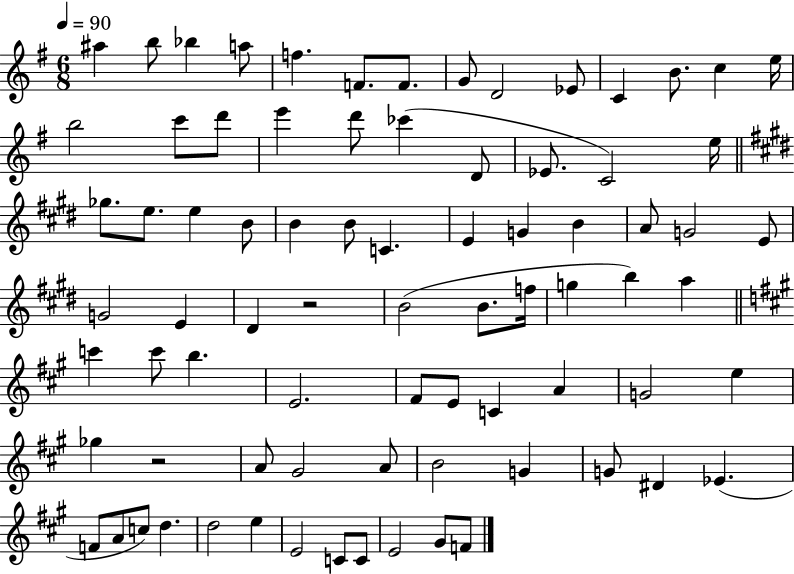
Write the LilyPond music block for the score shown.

{
  \clef treble
  \numericTimeSignature
  \time 6/8
  \key g \major
  \tempo 4 = 90
  ais''4 b''8 bes''4 a''8 | f''4. f'8. f'8. | g'8 d'2 ees'8 | c'4 b'8. c''4 e''16 | \break b''2 c'''8 d'''8 | e'''4 d'''8 ces'''4( d'8 | ees'8. c'2) e''16 | \bar "||" \break \key e \major ges''8. e''8. e''4 b'8 | b'4 b'8 c'4. | e'4 g'4 b'4 | a'8 g'2 e'8 | \break g'2 e'4 | dis'4 r2 | b'2( b'8. f''16 | g''4 b''4) a''4 | \break \bar "||" \break \key a \major c'''4 c'''8 b''4. | e'2. | fis'8 e'8 c'4 a'4 | g'2 e''4 | \break ges''4 r2 | a'8 gis'2 a'8 | b'2 g'4 | g'8 dis'4 ees'4.( | \break f'8 a'8 c''8) d''4. | d''2 e''4 | e'2 c'8 c'8 | e'2 gis'8 f'8 | \break \bar "|."
}